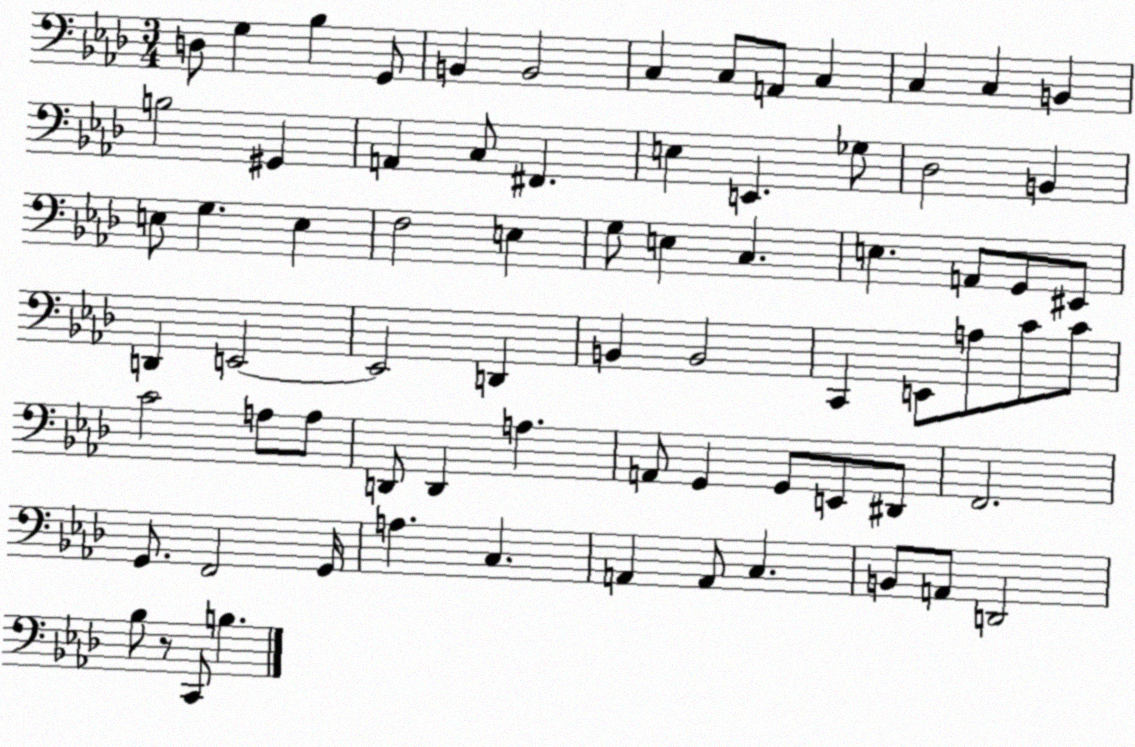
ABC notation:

X:1
T:
M:3/4
L:1/8
K:Ab clef=bass
=D, G,2 B,2 G,, | =B,,2 =B,,4 | C,2 C, =A,, C,2 | C,2 C,2 =B,,2 |
=B,4 ^G,,2 | =A,,2 C, ^F,,3 | =E,2 =E,,3 _G, | D,4 =B,,2 |
=E, G,3 =E,2 | F,4 =E,2 | G, =E,2 C,3 | =E,3 =A,, G,, ^E,, |
=D,,2 =E,,4- | =E,,4 =D,,2 | =B,,2 =B,,4 | C,,2 =E,, =A, C C |
C4 =A, =A, | =D,, =D,,2 =A,3 | =A,, G,,2 G,, =E,, ^D,, | F,,6 |
G,,3/2 F,,4 G,,/2 | =A,3 C,3 | =A,,2 =A,, C,3 | =B,, =A,, =D,,4 |
B, z C,, =B,3 |]